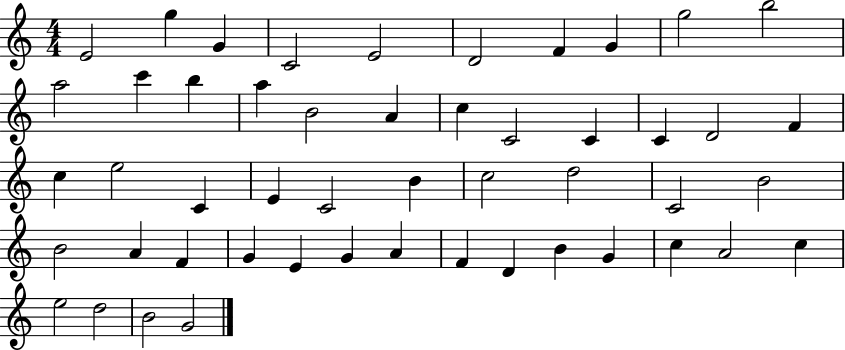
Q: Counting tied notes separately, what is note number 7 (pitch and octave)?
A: F4